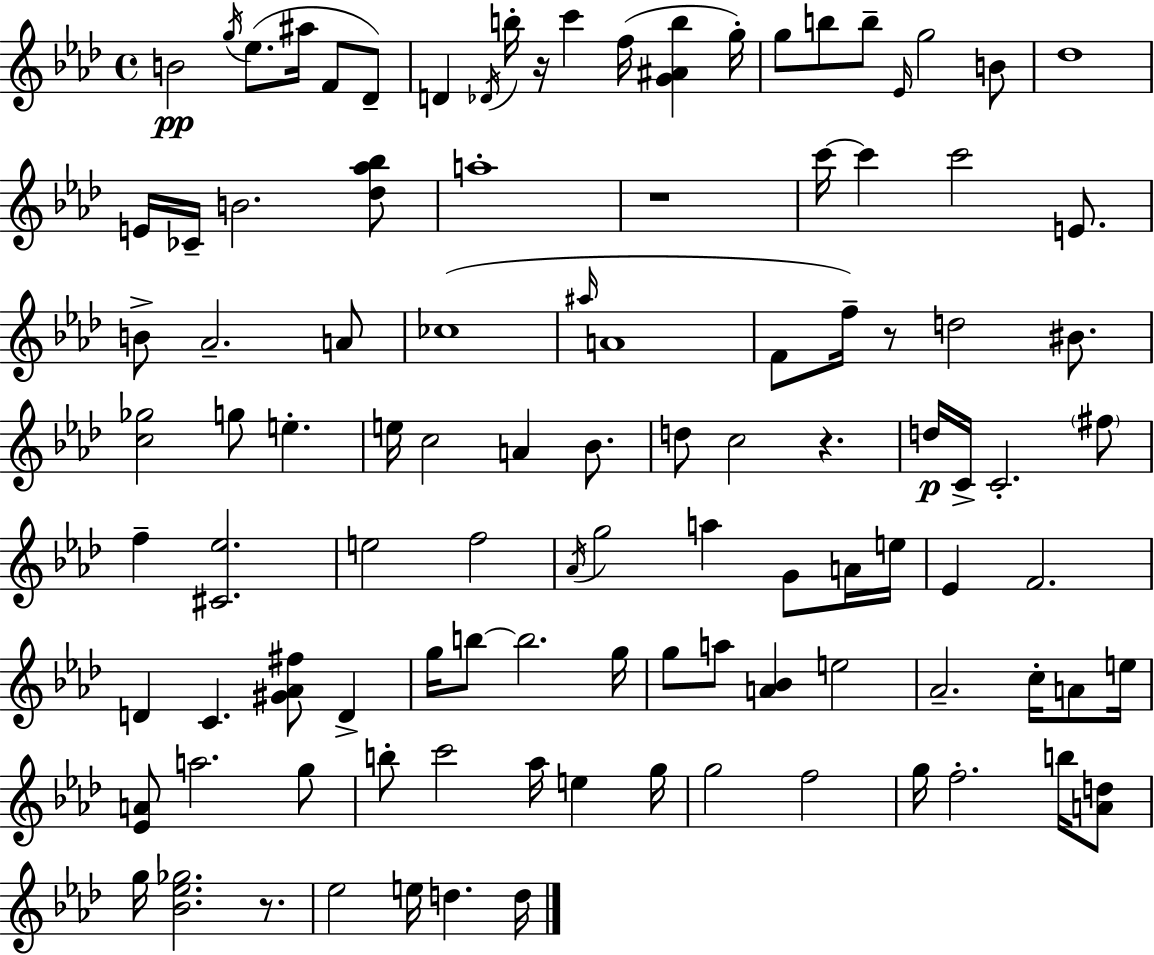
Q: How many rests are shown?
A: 5